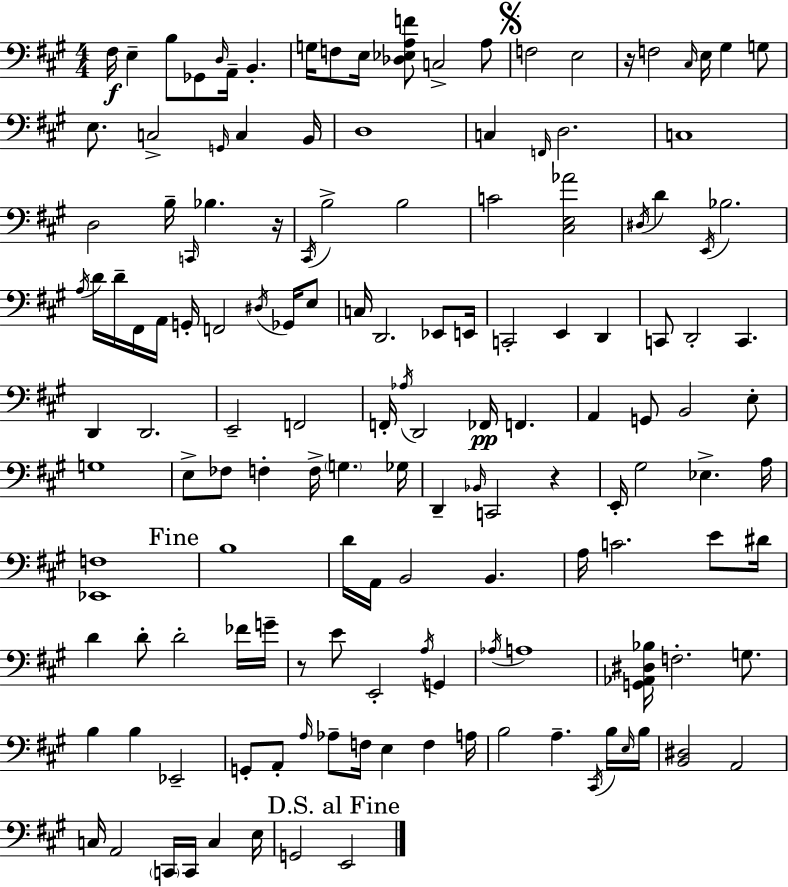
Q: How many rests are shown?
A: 4